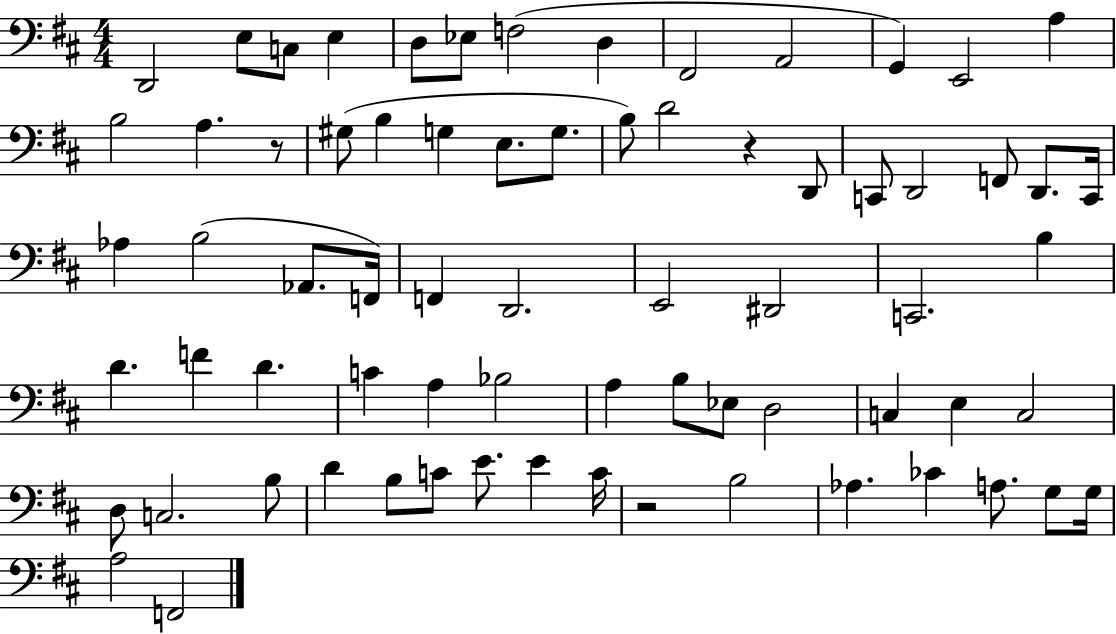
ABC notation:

X:1
T:
M:4/4
L:1/8
K:D clef=bass
D,,4 E, =C, E,2 | D, _E, (=F,4 D,2 | F,,4 A,,4 | G,,2) E,,4 A,2 |
B,4 A,3 z | (^G, B,2 =G,2 E,3/2 =G,3/2 | B,) D4 z2 D,, | =C,, D,,4 =F,, D,,3/2 =C,,/2 |
_A,2 (B,4 _A,,3/2 =F,,/2) | =F,,2 D,,6 | E,,4 ^D,,4 | =C,,6 B,2 |
D3 =F2 D3 | =C2 A,2 _B,4 | A,2 B, _E, D,4 | =C,2 E,2 =C,4 |
D, =C,6 B, | D2 B, =C E3/2 E2 =C/2 | z4 B,4 | _A,3 _C2 =A,3/2 G, G,/2 |
A,4 =F,,4 |]